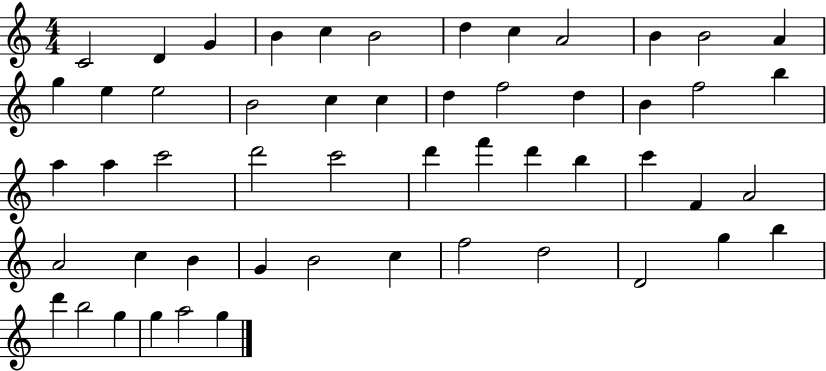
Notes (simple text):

C4/h D4/q G4/q B4/q C5/q B4/h D5/q C5/q A4/h B4/q B4/h A4/q G5/q E5/q E5/h B4/h C5/q C5/q D5/q F5/h D5/q B4/q F5/h B5/q A5/q A5/q C6/h D6/h C6/h D6/q F6/q D6/q B5/q C6/q F4/q A4/h A4/h C5/q B4/q G4/q B4/h C5/q F5/h D5/h D4/h G5/q B5/q D6/q B5/h G5/q G5/q A5/h G5/q